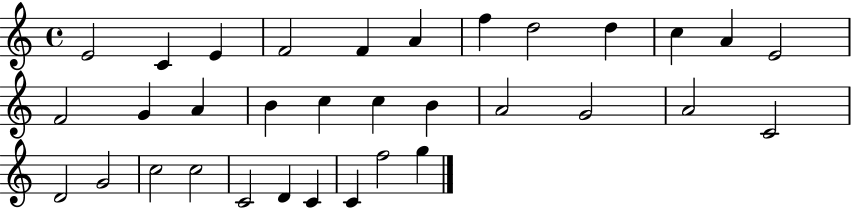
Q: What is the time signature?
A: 4/4